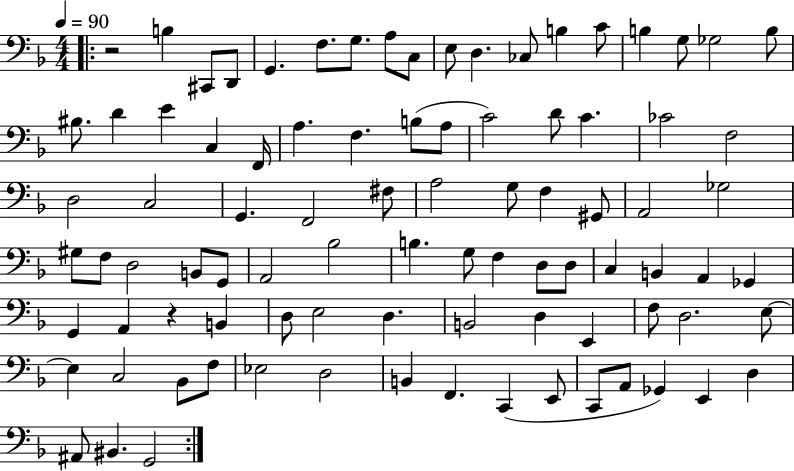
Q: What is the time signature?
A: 4/4